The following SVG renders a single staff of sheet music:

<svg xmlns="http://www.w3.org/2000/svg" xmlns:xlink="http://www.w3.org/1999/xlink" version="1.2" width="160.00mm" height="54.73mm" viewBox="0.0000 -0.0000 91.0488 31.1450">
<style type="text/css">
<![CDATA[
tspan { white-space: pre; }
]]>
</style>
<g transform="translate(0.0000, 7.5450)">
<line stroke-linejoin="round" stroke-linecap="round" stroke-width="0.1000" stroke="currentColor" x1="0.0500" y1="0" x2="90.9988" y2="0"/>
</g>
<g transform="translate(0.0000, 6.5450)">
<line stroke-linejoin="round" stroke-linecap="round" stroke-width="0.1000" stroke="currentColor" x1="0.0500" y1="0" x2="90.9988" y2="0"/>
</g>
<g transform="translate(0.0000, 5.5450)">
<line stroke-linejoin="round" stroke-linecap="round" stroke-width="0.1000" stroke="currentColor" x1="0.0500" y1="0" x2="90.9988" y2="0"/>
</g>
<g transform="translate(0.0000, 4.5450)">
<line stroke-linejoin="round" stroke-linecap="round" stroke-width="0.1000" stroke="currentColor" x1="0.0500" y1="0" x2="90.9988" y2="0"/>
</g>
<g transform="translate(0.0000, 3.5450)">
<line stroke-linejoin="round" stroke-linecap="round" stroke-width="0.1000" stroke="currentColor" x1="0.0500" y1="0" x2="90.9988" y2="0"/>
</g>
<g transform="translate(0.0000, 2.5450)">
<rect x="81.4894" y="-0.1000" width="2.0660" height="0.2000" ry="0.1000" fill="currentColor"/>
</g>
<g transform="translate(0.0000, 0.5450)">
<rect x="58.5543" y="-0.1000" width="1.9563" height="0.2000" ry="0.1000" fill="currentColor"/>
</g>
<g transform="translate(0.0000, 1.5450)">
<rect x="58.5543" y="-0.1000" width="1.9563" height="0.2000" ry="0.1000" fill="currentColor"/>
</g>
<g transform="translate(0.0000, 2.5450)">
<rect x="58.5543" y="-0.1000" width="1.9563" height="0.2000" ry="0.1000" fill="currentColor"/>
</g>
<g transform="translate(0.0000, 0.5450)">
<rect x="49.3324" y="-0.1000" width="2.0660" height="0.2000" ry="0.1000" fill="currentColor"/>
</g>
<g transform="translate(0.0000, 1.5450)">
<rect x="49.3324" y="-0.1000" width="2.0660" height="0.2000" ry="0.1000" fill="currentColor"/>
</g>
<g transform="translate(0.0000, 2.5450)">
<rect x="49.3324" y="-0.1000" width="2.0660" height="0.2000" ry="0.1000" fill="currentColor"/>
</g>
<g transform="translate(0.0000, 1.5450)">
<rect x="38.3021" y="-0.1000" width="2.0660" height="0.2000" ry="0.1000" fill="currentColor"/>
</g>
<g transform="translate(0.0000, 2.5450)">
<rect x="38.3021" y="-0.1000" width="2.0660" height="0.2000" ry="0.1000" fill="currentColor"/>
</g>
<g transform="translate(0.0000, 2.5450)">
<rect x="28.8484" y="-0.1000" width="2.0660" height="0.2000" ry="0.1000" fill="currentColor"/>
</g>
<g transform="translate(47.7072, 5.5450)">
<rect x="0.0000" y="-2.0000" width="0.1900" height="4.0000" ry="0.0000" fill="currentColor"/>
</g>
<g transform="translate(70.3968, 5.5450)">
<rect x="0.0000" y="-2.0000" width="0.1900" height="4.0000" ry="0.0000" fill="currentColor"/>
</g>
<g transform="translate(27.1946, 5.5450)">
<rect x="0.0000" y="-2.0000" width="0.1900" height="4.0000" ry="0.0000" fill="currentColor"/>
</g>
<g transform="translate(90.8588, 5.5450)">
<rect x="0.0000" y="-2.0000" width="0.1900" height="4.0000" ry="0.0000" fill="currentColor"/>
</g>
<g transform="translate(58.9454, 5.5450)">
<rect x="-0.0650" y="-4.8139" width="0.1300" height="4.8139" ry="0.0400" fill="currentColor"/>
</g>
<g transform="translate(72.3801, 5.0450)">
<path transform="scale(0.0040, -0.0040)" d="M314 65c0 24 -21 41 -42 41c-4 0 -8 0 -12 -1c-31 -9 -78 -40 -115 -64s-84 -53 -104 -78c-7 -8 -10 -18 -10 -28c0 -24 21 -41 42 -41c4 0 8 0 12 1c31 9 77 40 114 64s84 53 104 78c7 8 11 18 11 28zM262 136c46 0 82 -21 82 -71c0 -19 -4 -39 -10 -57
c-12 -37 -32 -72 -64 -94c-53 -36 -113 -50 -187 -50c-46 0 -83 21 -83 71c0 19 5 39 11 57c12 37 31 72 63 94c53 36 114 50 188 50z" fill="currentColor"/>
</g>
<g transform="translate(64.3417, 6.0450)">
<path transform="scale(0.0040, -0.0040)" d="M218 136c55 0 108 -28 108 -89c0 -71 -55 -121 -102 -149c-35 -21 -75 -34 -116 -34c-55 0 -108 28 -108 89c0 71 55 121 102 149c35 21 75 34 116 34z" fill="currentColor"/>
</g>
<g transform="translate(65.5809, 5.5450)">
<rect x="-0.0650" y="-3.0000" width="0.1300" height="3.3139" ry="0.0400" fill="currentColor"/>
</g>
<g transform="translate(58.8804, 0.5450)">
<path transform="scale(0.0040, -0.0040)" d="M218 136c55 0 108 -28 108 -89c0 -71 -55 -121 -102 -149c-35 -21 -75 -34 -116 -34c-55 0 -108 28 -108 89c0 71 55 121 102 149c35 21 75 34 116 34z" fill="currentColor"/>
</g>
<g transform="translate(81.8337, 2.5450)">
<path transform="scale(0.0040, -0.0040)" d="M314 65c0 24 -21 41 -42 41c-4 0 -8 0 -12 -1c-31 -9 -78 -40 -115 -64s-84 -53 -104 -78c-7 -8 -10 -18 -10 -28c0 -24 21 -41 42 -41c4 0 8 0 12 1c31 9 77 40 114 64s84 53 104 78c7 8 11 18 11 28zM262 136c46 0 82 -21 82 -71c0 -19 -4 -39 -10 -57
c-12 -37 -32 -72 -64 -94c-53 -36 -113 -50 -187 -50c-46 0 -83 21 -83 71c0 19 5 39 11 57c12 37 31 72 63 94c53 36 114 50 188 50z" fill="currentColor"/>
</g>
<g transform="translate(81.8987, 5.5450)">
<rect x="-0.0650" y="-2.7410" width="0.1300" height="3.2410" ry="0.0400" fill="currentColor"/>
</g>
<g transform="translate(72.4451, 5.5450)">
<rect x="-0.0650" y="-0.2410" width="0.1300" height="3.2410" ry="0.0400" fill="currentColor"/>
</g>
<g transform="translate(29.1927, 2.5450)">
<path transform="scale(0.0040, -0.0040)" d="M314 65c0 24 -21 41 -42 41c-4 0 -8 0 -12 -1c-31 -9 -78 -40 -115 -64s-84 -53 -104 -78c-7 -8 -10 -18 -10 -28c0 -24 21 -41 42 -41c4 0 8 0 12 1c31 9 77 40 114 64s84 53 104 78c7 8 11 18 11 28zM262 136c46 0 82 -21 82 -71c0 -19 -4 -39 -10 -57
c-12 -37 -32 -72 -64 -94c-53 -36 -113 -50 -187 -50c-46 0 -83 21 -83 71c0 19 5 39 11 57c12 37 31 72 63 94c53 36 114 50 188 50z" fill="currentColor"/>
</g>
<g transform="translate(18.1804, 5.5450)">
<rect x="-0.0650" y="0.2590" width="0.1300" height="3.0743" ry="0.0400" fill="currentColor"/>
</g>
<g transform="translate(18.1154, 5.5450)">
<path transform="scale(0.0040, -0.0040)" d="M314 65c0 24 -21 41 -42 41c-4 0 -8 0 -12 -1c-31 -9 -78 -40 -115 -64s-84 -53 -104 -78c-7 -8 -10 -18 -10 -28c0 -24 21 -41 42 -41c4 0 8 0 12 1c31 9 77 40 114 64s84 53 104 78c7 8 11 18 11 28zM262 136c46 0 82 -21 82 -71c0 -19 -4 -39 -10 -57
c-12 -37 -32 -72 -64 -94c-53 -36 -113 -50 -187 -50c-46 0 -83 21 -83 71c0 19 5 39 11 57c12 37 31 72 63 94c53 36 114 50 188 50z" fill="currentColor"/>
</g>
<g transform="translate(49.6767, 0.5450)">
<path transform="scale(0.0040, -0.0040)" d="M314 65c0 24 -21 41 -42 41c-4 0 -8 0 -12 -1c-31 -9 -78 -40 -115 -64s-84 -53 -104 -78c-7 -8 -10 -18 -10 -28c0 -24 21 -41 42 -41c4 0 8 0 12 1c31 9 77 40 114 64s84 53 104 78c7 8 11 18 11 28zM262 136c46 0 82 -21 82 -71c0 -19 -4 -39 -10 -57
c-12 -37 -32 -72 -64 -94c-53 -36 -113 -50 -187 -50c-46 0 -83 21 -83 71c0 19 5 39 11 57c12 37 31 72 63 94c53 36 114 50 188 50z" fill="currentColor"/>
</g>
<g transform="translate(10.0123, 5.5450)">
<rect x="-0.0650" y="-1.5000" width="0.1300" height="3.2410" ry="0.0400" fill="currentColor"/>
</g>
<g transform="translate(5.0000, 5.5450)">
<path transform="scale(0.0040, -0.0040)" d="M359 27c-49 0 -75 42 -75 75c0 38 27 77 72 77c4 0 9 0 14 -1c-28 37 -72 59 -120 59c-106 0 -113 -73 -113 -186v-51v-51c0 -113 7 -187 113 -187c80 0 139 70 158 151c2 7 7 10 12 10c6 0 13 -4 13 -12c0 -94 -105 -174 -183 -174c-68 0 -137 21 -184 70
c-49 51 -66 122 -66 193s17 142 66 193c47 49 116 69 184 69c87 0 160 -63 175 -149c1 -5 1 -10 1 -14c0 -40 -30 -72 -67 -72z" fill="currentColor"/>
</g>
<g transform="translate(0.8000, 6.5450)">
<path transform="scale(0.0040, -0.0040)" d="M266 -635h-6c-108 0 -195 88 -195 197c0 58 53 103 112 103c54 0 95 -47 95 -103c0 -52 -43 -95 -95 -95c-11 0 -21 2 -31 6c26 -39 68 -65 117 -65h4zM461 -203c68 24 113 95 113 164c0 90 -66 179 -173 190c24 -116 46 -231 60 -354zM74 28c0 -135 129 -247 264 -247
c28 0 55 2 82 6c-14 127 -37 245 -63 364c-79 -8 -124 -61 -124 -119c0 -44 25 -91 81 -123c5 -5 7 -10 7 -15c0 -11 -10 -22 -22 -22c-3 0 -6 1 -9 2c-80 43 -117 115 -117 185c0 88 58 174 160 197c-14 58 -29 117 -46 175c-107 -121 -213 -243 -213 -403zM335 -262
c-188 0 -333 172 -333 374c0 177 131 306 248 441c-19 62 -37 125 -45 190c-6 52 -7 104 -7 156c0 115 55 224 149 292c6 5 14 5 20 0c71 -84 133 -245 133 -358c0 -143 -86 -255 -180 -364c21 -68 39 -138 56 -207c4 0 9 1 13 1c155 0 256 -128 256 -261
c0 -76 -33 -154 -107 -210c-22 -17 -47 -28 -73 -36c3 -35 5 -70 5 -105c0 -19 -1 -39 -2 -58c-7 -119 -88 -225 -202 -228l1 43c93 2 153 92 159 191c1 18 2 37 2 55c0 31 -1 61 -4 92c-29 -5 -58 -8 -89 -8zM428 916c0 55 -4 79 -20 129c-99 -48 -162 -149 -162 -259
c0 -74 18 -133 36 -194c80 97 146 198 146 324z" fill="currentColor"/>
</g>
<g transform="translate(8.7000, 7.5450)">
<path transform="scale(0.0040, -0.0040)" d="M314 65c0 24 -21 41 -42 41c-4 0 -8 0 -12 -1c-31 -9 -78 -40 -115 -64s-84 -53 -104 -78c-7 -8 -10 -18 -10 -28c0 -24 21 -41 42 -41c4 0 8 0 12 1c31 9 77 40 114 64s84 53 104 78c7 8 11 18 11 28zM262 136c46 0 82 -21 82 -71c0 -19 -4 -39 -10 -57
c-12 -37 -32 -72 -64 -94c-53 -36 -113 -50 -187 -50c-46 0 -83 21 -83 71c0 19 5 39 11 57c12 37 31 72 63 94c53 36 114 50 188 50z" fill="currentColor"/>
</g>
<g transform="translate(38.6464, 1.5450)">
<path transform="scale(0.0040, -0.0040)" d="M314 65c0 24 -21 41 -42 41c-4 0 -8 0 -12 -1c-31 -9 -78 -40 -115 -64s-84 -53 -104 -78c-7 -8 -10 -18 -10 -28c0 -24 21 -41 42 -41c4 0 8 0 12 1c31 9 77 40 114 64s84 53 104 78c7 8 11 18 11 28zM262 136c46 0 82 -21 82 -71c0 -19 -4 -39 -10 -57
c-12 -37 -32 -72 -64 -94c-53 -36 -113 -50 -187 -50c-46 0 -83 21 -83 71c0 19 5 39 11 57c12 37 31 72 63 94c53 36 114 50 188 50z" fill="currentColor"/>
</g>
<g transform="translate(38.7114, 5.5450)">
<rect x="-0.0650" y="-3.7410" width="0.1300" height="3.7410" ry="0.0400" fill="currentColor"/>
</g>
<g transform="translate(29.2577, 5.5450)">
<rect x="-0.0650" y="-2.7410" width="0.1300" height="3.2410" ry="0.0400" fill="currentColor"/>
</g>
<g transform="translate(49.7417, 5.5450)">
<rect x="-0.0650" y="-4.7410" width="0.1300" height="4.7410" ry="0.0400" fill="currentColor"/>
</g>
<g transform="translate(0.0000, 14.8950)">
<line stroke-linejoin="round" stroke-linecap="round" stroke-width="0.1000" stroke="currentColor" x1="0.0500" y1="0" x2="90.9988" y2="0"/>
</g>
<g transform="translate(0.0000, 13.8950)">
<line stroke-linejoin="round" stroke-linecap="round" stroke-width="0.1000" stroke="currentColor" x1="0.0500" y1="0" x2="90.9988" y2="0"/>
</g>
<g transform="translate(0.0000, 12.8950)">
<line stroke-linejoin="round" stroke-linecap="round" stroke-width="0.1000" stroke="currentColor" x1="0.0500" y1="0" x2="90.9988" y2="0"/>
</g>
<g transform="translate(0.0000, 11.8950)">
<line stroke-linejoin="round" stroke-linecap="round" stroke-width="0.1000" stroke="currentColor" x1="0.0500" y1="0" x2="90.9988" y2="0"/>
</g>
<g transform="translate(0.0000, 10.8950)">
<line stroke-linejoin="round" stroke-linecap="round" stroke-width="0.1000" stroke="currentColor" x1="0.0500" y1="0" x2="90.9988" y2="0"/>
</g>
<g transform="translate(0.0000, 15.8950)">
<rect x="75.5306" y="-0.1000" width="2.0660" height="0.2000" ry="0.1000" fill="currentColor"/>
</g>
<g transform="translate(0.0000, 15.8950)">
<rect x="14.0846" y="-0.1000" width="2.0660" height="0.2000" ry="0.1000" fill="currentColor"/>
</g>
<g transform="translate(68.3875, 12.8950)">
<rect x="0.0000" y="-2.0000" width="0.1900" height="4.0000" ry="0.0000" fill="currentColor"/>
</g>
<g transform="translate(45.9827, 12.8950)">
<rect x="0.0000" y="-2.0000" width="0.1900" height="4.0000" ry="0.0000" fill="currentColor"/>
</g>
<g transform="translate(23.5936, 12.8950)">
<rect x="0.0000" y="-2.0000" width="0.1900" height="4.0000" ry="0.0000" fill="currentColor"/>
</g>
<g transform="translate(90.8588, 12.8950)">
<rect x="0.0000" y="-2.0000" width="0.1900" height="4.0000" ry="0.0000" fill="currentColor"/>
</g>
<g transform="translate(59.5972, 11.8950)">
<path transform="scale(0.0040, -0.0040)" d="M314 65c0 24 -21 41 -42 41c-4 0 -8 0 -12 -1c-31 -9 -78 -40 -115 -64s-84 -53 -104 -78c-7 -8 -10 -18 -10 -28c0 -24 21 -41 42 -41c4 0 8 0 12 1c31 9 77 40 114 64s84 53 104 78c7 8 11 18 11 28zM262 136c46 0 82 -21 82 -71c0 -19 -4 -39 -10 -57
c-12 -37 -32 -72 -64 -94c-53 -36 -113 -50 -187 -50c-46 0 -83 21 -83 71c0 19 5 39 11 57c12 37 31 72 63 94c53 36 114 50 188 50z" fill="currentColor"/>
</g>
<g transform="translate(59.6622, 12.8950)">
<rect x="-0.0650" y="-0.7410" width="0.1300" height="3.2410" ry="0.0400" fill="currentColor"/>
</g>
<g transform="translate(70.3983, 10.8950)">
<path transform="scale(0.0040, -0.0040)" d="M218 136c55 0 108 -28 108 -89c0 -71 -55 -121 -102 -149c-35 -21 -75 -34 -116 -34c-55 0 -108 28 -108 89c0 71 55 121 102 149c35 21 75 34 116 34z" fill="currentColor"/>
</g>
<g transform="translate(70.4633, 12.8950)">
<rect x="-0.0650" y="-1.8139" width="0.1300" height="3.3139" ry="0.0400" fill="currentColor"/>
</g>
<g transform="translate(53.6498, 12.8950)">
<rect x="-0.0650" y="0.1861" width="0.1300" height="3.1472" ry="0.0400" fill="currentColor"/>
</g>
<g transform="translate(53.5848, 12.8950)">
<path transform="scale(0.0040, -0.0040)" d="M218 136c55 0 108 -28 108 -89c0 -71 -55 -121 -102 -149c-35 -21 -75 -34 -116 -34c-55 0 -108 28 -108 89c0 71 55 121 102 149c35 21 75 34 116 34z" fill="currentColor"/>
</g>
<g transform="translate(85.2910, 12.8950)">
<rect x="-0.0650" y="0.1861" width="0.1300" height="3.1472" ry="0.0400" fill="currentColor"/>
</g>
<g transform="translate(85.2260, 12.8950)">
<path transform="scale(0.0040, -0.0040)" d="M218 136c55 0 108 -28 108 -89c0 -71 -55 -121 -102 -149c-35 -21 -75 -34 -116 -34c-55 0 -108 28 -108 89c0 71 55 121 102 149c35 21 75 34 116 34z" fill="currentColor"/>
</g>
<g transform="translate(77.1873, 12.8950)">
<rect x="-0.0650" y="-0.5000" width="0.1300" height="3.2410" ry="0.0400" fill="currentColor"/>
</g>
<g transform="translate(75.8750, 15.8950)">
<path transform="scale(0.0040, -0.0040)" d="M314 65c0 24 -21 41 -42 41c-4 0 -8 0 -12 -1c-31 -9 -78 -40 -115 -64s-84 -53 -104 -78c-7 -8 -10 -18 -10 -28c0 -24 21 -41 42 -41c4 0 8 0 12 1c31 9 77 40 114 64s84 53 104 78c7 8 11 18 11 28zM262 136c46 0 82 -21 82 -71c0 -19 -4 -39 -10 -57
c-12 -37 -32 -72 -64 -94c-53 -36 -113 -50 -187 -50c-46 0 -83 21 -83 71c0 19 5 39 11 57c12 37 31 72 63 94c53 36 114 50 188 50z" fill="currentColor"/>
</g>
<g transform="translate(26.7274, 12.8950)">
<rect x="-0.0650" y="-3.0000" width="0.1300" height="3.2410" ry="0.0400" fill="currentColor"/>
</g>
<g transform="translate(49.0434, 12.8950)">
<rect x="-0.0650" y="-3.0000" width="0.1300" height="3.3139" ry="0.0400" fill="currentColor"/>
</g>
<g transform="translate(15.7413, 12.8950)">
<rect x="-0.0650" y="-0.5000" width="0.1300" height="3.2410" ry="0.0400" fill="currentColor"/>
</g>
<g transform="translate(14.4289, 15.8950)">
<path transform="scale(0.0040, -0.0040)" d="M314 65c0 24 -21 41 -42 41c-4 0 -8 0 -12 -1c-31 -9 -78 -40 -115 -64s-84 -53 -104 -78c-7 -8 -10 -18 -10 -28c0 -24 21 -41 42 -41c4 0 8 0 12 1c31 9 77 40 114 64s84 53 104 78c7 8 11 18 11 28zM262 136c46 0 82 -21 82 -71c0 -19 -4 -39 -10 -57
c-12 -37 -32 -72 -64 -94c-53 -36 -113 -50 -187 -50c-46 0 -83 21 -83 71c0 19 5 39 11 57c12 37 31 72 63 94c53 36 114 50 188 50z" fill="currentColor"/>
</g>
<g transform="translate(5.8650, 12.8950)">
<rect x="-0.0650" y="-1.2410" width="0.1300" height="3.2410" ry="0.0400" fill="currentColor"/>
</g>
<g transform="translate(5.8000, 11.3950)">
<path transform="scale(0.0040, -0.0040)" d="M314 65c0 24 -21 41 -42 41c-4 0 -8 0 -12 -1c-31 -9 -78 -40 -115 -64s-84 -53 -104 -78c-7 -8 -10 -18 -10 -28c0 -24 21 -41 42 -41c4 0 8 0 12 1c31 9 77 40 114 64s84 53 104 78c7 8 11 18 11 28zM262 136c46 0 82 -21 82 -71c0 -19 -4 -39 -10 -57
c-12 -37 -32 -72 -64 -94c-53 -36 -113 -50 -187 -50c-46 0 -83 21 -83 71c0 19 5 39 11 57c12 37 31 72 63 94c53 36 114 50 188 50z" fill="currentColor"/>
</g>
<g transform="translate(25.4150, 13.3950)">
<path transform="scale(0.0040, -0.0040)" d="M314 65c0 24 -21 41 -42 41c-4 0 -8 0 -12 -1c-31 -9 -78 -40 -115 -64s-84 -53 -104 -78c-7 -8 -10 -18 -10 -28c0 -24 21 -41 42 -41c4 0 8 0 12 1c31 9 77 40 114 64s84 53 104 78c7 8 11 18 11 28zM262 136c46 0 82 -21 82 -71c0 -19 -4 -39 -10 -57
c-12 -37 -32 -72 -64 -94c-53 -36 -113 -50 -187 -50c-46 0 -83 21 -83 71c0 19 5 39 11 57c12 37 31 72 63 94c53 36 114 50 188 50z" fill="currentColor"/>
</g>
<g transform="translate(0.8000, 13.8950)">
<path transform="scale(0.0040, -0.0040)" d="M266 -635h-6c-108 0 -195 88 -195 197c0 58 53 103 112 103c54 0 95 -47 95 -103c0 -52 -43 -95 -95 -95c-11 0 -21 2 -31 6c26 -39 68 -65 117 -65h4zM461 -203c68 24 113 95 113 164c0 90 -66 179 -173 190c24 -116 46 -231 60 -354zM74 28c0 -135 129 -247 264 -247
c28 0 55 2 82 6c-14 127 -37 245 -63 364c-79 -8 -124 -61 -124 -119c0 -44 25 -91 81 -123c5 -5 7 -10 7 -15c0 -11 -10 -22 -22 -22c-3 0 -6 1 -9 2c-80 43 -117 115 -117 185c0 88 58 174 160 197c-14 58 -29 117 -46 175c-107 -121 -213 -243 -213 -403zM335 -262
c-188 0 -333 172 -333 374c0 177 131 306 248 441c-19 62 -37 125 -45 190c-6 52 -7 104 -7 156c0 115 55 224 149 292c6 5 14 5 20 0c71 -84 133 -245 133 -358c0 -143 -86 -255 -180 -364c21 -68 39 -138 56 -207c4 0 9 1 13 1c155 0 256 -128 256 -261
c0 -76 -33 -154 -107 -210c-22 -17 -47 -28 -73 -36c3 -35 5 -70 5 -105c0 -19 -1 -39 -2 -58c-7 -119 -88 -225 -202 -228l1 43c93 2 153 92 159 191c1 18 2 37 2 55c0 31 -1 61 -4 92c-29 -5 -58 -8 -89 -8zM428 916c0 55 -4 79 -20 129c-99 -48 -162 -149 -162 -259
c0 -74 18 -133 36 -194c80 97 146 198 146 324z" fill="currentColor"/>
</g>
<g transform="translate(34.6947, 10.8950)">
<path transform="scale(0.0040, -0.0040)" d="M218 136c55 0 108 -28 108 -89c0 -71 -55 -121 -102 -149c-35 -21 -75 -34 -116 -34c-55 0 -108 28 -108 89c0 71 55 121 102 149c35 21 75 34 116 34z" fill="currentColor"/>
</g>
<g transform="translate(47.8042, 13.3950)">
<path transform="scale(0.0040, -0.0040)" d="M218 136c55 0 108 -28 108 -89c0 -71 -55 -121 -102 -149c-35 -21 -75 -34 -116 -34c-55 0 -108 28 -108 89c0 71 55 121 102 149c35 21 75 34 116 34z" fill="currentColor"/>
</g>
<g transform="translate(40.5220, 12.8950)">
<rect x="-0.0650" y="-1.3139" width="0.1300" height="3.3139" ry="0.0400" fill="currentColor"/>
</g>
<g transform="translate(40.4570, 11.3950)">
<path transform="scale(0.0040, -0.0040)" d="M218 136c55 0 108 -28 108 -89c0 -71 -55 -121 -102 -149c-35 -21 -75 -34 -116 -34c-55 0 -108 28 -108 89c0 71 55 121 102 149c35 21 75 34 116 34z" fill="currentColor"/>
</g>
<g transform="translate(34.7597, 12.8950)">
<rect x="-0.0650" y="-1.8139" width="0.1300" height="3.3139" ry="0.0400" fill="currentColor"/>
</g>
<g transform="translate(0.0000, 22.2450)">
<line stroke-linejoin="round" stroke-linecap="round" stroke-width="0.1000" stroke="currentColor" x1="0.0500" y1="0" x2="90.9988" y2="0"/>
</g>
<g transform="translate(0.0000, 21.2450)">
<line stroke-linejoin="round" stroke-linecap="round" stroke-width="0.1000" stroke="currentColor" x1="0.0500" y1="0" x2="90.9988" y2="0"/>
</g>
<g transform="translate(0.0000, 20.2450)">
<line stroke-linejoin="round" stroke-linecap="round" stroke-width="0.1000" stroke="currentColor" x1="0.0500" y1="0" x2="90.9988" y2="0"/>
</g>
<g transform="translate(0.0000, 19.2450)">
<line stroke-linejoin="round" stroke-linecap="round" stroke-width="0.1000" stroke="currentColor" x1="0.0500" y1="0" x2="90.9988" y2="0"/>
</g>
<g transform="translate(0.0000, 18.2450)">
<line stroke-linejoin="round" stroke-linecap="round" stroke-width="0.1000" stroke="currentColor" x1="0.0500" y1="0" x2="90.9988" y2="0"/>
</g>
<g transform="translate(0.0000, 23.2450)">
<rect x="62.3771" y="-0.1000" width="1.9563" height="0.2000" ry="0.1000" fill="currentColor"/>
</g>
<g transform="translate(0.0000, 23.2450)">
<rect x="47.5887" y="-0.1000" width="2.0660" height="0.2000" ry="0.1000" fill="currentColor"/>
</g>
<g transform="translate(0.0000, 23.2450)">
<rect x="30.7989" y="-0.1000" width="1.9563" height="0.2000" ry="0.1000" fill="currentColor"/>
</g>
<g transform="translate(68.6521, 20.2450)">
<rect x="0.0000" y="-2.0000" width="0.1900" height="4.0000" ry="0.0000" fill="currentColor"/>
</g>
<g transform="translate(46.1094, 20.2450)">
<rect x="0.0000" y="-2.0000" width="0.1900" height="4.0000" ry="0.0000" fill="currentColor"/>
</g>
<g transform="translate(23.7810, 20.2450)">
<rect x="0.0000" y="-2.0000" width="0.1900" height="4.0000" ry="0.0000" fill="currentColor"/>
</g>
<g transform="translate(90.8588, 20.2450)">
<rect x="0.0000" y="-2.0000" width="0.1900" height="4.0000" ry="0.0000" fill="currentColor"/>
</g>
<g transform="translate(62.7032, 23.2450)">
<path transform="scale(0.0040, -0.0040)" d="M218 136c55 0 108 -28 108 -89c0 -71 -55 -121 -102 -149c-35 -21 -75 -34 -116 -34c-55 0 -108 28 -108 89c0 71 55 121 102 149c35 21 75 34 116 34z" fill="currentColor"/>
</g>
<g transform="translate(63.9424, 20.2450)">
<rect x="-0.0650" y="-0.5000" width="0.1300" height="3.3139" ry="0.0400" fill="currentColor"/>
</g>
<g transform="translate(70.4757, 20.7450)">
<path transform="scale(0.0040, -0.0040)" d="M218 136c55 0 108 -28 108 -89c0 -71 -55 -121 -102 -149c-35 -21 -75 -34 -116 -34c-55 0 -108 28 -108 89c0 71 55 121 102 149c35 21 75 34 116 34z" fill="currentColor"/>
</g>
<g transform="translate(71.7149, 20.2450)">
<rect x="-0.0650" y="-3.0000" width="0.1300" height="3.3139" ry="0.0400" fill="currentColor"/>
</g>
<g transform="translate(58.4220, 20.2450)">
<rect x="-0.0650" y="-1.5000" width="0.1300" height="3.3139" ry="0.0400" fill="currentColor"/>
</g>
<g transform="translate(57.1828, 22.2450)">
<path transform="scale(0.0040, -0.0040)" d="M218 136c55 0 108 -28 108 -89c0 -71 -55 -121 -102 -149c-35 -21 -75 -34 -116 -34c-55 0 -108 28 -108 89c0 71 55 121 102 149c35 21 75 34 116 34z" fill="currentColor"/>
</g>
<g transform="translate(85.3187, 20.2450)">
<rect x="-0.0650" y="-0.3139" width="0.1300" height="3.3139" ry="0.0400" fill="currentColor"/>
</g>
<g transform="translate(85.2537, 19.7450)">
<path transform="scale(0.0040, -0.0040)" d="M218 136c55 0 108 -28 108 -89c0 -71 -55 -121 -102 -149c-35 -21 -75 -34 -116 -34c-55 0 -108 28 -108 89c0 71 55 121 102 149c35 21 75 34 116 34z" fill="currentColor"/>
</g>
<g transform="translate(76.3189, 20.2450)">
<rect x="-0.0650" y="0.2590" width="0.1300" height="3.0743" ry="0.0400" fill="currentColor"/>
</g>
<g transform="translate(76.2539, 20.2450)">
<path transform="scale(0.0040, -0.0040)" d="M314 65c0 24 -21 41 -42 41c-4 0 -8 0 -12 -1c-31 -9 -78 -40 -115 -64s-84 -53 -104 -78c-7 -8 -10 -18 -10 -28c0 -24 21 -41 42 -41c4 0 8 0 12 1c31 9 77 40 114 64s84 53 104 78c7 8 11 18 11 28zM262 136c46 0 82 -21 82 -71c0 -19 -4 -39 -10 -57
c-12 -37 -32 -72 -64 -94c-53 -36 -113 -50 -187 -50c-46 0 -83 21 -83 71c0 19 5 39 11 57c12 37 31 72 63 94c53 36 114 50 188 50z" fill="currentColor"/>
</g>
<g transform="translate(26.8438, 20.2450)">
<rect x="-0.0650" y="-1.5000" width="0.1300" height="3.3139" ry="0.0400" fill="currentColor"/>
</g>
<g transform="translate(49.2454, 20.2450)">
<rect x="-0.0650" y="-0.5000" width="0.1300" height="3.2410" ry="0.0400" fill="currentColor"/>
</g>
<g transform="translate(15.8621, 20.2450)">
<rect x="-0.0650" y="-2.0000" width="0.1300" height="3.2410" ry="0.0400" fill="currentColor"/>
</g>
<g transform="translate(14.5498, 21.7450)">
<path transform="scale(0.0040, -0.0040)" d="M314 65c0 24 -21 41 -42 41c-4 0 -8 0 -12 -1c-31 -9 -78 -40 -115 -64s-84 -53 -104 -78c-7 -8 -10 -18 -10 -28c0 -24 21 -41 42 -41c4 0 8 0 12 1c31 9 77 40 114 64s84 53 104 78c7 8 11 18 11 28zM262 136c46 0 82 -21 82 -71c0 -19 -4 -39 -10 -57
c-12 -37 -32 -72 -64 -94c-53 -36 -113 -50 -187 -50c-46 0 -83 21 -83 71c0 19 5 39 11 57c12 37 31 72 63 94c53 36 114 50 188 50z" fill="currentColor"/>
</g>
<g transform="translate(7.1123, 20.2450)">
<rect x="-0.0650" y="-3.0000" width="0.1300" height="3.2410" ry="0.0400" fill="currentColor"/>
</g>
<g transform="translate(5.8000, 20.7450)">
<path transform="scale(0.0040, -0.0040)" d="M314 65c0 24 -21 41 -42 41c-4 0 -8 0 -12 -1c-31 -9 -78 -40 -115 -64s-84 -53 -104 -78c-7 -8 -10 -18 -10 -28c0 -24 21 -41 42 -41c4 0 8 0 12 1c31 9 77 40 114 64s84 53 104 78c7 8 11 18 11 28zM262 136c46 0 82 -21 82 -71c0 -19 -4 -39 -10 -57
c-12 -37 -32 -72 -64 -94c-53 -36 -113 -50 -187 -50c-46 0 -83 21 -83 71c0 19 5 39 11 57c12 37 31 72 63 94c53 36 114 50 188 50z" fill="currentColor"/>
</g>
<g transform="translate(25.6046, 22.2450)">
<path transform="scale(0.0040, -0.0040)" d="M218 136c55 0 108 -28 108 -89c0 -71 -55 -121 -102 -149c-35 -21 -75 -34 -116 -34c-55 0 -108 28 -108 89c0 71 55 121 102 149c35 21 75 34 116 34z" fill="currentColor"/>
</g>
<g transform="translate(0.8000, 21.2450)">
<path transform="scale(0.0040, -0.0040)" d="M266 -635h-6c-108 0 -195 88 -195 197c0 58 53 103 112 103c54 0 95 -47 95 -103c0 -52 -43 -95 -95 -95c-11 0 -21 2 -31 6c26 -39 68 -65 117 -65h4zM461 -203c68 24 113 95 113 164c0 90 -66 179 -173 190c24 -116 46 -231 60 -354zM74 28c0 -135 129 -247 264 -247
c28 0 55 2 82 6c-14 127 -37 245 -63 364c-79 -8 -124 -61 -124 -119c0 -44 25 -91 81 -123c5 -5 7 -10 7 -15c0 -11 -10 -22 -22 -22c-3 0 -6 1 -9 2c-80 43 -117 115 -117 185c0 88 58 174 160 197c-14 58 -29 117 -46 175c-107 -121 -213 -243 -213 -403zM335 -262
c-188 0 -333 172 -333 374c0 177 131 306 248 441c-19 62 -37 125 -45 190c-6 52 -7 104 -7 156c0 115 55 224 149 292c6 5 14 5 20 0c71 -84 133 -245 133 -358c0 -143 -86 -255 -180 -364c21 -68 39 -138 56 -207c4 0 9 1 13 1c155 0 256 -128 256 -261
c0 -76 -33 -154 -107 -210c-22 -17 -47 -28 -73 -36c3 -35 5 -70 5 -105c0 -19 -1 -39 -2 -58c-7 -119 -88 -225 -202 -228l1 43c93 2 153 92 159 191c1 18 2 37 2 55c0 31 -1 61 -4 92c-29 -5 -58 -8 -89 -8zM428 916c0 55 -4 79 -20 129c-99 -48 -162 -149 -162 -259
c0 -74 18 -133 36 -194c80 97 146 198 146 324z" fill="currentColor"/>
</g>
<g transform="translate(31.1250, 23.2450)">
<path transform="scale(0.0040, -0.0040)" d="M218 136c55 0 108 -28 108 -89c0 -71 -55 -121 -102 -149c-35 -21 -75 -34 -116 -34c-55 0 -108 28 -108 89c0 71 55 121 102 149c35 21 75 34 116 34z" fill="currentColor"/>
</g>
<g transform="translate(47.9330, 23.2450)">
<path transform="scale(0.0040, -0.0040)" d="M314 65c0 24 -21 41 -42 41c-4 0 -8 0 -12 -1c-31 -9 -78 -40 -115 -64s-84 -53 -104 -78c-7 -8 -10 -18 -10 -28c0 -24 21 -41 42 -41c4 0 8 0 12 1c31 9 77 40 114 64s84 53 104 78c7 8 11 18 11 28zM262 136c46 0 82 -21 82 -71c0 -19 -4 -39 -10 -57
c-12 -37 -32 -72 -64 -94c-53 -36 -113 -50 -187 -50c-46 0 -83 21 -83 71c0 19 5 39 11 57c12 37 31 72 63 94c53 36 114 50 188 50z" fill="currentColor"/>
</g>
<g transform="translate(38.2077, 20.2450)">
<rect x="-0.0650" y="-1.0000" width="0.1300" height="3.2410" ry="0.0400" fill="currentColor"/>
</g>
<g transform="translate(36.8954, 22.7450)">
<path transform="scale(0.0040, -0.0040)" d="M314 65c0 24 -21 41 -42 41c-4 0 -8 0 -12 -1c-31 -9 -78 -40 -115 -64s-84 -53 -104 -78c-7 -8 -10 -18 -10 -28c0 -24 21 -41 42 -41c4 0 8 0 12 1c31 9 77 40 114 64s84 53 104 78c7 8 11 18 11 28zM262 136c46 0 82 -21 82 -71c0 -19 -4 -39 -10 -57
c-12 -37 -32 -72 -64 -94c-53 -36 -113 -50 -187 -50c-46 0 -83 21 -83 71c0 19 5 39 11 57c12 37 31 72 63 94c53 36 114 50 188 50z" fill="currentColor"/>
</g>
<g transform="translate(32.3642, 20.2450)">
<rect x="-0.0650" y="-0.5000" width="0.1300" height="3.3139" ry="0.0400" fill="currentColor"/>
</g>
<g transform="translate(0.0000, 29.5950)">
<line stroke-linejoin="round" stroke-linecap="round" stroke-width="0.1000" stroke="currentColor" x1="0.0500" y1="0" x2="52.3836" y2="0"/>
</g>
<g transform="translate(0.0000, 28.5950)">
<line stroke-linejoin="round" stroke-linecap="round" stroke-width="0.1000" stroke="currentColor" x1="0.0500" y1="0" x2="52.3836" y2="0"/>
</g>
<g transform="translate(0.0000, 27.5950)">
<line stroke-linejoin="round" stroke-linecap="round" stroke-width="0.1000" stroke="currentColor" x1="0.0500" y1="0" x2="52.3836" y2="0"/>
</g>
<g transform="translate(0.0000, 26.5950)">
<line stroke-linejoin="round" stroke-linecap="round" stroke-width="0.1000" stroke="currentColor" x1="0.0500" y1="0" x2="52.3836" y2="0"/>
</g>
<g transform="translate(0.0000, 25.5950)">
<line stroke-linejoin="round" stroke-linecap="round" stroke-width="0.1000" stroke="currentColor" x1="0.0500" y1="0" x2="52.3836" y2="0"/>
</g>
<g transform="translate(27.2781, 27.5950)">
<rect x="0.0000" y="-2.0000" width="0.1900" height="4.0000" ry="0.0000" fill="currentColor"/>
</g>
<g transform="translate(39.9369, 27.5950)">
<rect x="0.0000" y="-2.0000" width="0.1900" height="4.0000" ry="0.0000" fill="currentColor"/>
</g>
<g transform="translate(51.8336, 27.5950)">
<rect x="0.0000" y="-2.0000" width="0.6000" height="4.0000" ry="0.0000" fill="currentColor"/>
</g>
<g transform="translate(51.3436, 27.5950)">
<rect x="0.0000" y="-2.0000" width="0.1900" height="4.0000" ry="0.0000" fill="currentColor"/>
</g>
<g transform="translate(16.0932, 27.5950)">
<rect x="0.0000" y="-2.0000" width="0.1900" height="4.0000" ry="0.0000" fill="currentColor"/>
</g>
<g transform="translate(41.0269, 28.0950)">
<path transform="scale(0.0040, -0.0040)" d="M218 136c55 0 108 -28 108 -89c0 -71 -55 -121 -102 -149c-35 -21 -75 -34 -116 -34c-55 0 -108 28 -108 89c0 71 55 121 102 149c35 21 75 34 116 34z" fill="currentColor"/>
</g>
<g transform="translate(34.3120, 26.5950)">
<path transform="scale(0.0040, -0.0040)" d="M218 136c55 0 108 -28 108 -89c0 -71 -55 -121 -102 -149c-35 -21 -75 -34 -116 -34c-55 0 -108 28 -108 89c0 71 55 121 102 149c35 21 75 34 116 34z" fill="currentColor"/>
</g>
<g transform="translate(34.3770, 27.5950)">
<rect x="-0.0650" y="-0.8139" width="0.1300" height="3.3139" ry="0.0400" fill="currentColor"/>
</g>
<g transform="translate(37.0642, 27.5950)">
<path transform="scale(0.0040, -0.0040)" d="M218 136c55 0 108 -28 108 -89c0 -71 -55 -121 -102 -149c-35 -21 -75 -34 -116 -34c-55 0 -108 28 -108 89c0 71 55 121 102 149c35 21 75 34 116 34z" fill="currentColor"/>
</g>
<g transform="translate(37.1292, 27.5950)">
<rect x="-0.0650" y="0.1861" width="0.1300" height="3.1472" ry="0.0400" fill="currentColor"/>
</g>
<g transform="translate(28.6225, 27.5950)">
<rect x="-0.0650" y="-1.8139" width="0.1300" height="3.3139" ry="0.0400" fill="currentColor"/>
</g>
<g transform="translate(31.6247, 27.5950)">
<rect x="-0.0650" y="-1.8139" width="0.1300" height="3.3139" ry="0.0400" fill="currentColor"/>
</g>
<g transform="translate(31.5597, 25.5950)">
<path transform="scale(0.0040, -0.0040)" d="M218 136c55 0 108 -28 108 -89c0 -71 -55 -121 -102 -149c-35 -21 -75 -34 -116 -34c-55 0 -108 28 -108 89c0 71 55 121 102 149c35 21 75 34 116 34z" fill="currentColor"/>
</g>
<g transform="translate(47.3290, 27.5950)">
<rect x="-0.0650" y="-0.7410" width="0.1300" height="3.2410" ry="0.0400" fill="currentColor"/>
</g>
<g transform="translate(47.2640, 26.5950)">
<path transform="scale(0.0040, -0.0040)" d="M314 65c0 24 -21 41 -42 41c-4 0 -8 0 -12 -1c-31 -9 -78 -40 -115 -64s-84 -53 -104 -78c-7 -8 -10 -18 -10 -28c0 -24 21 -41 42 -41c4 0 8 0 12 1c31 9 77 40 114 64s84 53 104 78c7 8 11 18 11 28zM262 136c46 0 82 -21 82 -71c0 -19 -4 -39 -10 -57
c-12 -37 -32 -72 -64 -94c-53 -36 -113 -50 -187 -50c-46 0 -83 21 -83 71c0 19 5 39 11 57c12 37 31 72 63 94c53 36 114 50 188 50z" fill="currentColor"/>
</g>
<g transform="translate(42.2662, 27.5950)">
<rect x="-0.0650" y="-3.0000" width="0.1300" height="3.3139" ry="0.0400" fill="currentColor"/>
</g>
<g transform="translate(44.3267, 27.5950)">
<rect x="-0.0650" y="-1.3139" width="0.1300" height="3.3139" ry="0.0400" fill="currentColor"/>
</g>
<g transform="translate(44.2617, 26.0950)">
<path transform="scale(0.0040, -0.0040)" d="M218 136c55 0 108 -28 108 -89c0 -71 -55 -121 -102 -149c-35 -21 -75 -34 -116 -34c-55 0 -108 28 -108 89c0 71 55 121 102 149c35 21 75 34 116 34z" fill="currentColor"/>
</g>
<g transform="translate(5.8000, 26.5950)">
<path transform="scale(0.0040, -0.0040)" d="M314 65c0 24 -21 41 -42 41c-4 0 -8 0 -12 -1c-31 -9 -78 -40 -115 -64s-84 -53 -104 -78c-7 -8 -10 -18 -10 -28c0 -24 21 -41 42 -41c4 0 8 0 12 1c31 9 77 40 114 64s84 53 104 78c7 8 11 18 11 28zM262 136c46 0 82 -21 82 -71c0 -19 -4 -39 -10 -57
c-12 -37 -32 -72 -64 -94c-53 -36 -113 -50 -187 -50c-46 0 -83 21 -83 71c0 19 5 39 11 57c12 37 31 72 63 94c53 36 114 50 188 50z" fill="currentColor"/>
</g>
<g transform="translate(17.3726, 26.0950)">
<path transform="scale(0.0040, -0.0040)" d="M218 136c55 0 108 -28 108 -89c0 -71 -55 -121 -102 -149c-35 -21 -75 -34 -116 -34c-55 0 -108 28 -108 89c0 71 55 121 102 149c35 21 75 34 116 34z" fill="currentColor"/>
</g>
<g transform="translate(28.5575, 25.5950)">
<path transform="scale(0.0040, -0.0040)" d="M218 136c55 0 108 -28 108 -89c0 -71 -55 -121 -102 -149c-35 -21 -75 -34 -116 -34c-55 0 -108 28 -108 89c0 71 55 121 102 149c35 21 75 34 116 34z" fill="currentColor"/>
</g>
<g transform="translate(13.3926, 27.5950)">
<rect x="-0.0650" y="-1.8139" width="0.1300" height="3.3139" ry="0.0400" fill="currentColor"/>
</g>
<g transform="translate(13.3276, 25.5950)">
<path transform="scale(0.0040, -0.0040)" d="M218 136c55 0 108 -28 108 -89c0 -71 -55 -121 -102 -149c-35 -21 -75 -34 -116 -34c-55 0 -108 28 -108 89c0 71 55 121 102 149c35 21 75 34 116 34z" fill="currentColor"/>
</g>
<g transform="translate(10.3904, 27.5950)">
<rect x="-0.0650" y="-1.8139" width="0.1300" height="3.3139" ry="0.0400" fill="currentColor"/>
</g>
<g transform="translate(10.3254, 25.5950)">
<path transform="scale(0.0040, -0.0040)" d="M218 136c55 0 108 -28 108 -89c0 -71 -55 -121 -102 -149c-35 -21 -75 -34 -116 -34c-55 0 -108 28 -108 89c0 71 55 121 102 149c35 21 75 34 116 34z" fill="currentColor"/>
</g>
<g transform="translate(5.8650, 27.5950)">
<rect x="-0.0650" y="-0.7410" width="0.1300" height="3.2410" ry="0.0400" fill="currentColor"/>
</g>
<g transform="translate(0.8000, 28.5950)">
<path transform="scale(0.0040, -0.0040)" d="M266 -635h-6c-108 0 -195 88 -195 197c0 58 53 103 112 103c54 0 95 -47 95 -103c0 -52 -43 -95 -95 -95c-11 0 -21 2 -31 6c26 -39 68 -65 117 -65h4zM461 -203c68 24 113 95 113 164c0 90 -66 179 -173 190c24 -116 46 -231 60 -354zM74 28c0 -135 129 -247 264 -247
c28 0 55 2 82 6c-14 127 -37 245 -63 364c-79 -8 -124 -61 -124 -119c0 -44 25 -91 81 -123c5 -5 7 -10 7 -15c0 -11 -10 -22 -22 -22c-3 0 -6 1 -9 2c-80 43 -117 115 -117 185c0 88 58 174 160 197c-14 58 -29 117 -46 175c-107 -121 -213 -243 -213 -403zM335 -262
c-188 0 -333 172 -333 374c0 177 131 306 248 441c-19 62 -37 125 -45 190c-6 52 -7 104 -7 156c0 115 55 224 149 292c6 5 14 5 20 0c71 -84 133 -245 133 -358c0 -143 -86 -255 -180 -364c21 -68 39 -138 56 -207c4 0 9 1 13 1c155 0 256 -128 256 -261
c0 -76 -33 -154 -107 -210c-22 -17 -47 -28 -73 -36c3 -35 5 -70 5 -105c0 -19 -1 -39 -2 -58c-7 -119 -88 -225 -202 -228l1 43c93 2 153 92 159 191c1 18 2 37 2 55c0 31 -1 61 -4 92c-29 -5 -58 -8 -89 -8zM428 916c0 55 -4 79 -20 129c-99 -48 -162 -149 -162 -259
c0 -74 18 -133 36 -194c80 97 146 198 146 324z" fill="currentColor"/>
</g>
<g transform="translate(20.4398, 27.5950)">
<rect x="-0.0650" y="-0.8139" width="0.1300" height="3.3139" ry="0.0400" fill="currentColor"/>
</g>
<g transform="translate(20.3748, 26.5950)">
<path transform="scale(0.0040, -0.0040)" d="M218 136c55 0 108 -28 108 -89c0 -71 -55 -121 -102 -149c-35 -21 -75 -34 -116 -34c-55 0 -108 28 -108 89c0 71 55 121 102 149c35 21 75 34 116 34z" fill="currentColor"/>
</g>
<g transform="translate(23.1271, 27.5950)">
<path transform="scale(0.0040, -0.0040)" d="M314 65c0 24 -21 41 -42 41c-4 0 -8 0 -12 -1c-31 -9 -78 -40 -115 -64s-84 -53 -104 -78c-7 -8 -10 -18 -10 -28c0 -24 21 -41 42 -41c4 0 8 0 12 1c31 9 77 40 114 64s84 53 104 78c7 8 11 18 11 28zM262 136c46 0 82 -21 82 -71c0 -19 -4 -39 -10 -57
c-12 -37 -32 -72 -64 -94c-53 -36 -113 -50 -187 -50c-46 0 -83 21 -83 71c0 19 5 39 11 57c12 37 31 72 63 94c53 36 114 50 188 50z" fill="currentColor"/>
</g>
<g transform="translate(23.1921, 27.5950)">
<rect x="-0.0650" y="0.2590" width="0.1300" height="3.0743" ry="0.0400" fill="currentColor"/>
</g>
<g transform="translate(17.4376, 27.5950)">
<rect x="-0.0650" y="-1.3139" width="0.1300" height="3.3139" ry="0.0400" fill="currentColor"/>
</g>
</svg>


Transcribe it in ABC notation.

X:1
T:
M:C
L:1/8
K:C
E4 B4 | a4 c'4 | e'4 e'2 A2 | c4 a4 |
e4 C4 | A4 f2 e2 | A2 B2 d4 | f2 C4 B2 |
A4 F4 | E2 C2 D4 | C4 E2 C2 | A2 B4 c2 |
d4 f2 f2 | e2 d2 B4 | f2 f2 d2 B2 | A2 e2 d4 |]